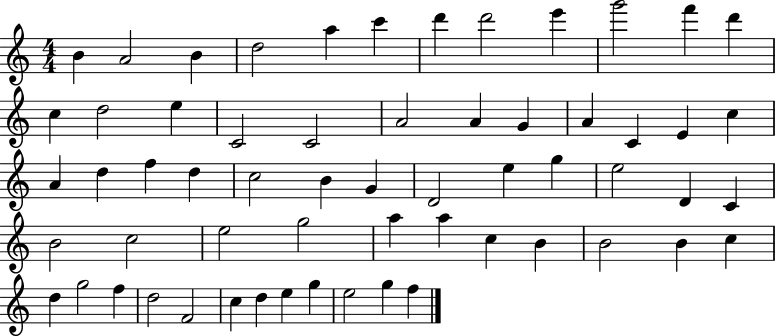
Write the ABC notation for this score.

X:1
T:
M:4/4
L:1/8
K:C
B2 A4 B2 | d4 a2 c'2 | d'2 d'4 e'2 | g'4 f'2 d'2 |
c2 d4 e2 | C4 C4 | A4 A2 G2 | A2 C2 E2 c2 |
A2 d2 f2 d2 | c4 B2 G2 | D4 e2 g2 | e4 D2 C2 |
B4 c4 | e4 g4 | a2 a2 c2 B2 | B4 B2 c2 |
d2 g4 f2 | d4 F4 | c2 d2 e2 g2 | e4 g2 f2 |]